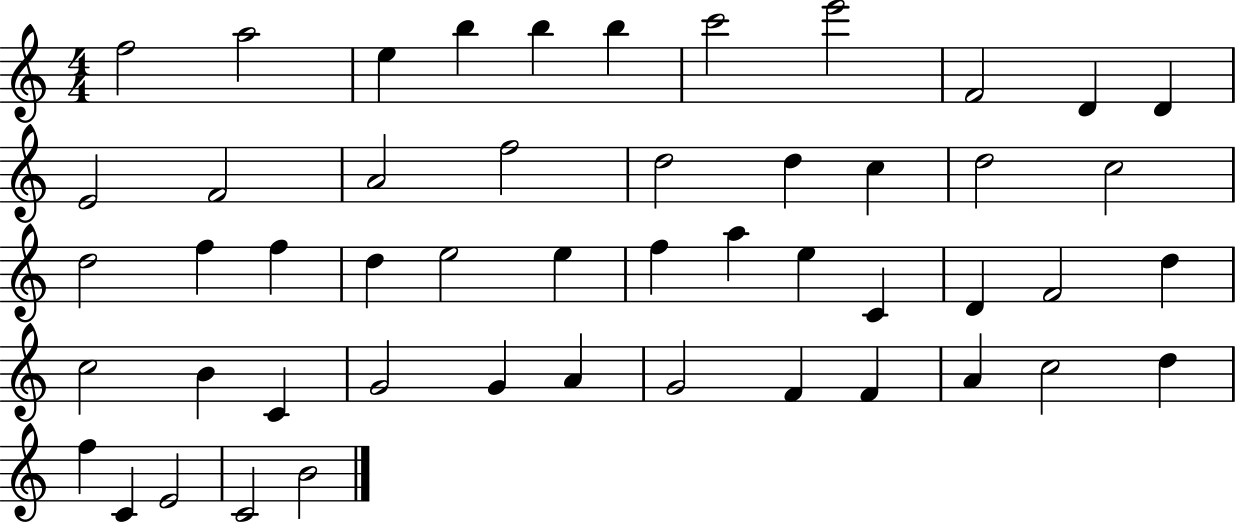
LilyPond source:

{
  \clef treble
  \numericTimeSignature
  \time 4/4
  \key c \major
  f''2 a''2 | e''4 b''4 b''4 b''4 | c'''2 e'''2 | f'2 d'4 d'4 | \break e'2 f'2 | a'2 f''2 | d''2 d''4 c''4 | d''2 c''2 | \break d''2 f''4 f''4 | d''4 e''2 e''4 | f''4 a''4 e''4 c'4 | d'4 f'2 d''4 | \break c''2 b'4 c'4 | g'2 g'4 a'4 | g'2 f'4 f'4 | a'4 c''2 d''4 | \break f''4 c'4 e'2 | c'2 b'2 | \bar "|."
}